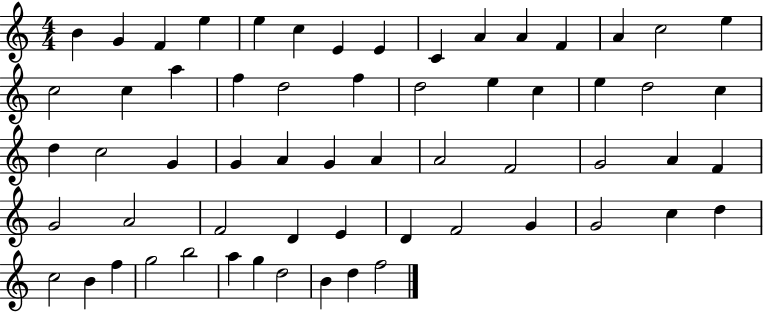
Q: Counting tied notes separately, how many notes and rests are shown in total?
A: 61